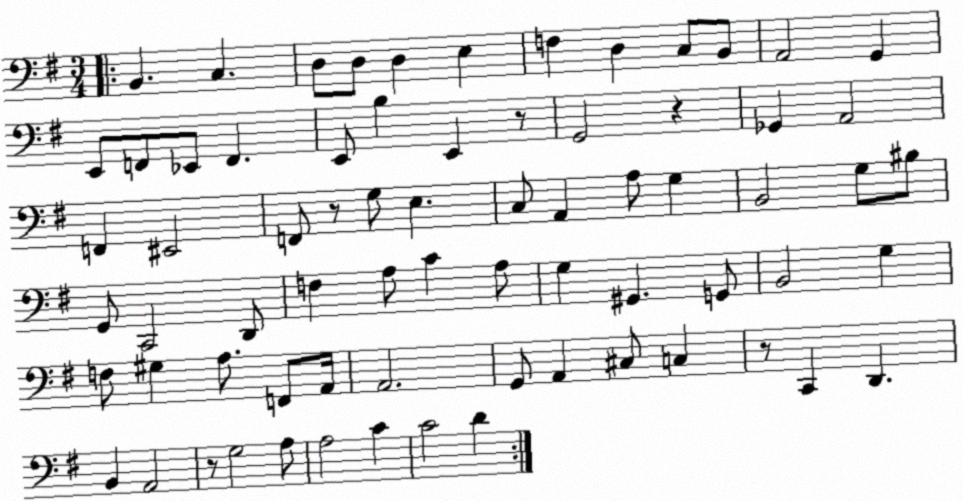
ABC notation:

X:1
T:
M:3/4
L:1/8
K:G clef=bass
|: B,,3 C,3 | D, D, D,2 E,2 | =F,2 D,2 C, B,, | A,,4 G,,2 |
E,, =F,, _E,, =F,,3 | E,, B,2 E,,2 z | G,,4 z2 | _G,,2 A,,4 |
=F,,2 ^E,,4 | =F,, z G, E,3 | C, A,,2 A, G,2 | B,,4 G, ^B, |
G,, C,,4 D,, | =F,2 A, C2 A, | G,2 ^G,,3 =G,, | B,,4 G,2 |
=F, ^G,2 A,3/2 =F,, A,,/2 | A,,6 | G,, A,,2 ^C, =C,2 | z C,,2 D,,3 |
B,,2 A,,4 | z G,4 A, | A,4 C2 | C4 D2 :|